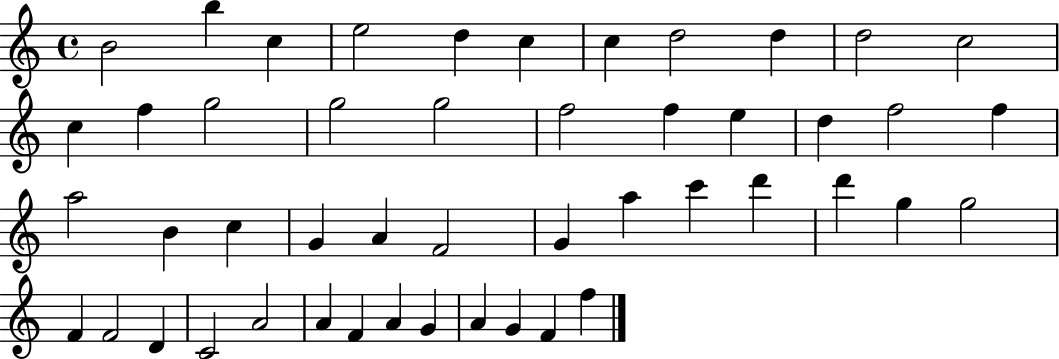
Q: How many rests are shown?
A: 0